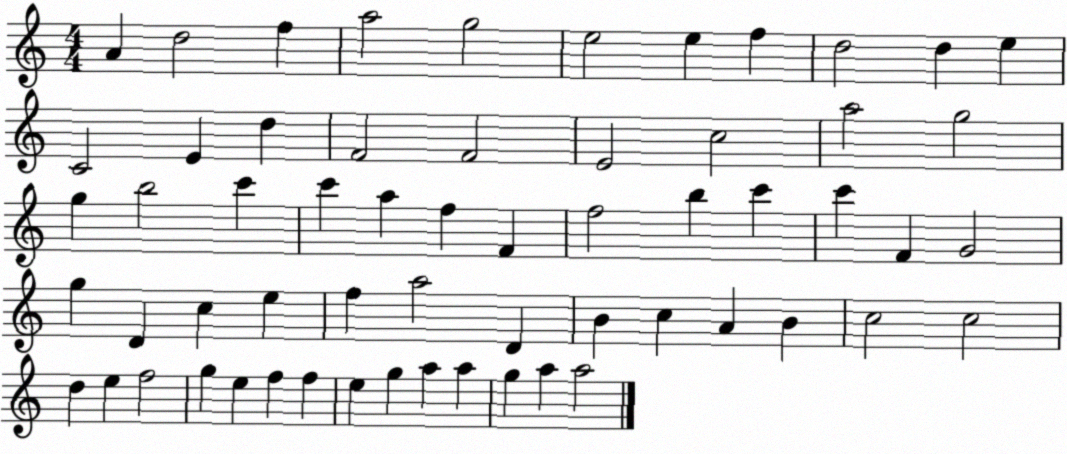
X:1
T:
M:4/4
L:1/8
K:C
A2 d4 f2 | a4 g4 | e4 e2 f2 | d4 d2 e2 |
C4 E2 d2 | F4 F4 | E4 c4 | a4 g4 |
g2 b4 c'2 | c'2 a2 f2 F2 | f4 b2 c'2 | c'2 F2 G4 |
g2 D2 c2 e2 | f2 a4 D2 | B2 c2 A2 B2 | c4 c4 |
d2 e2 f4 | g2 e2 f2 f2 | e2 g2 a2 a2 | g2 a2 a4 |]